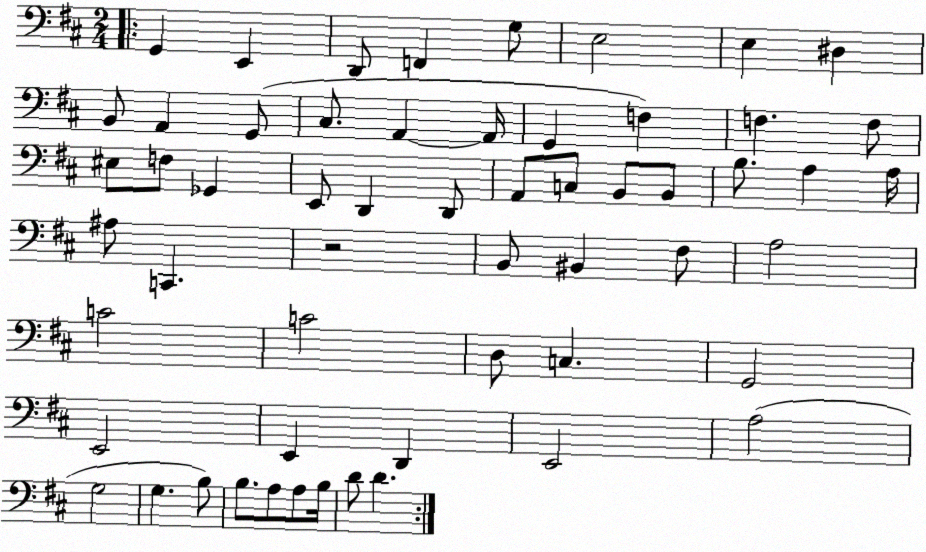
X:1
T:
M:2/4
L:1/8
K:D clef=bass
|: G,,2 E,,2 | D,, =F,,2 G, | E,4 | E,2 ^D,2 |
B,, A,,2 (G,, | C,3/2 A,,2- A,,/2 | G,,2 =F,2) | =F,3 =F, |
^E, =F, _G,,2 | E,, D,,2 D,, | A,, =C, B,, B,, | B,3/2 A,2 A,/2 |
^A, =C,,3 | z4 | B,, ^B,,2 F, | A,4 |
=C4 | =C4 | D, =C,3 | G,,4 |
E,,4 | E,,2 D,,2 | E,,4 | (A,4 |
G,4 | G,3 B,) | B,3/2 A, A, B,/2 | D D3 :|